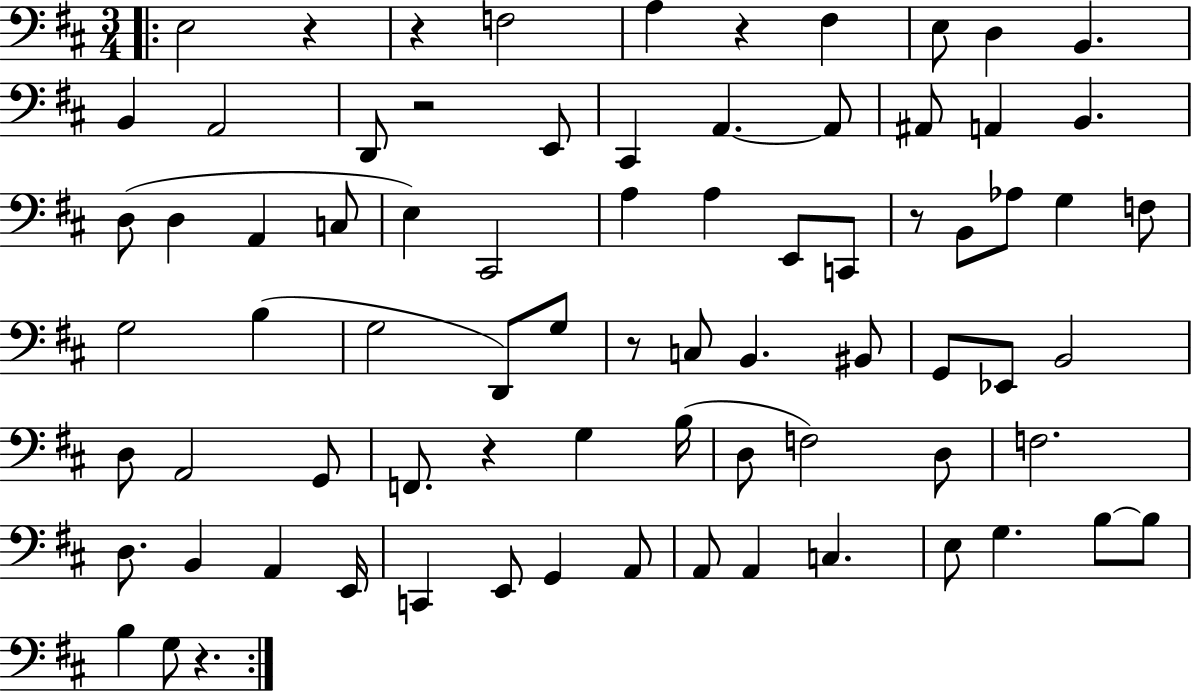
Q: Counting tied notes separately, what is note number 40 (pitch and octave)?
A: G2